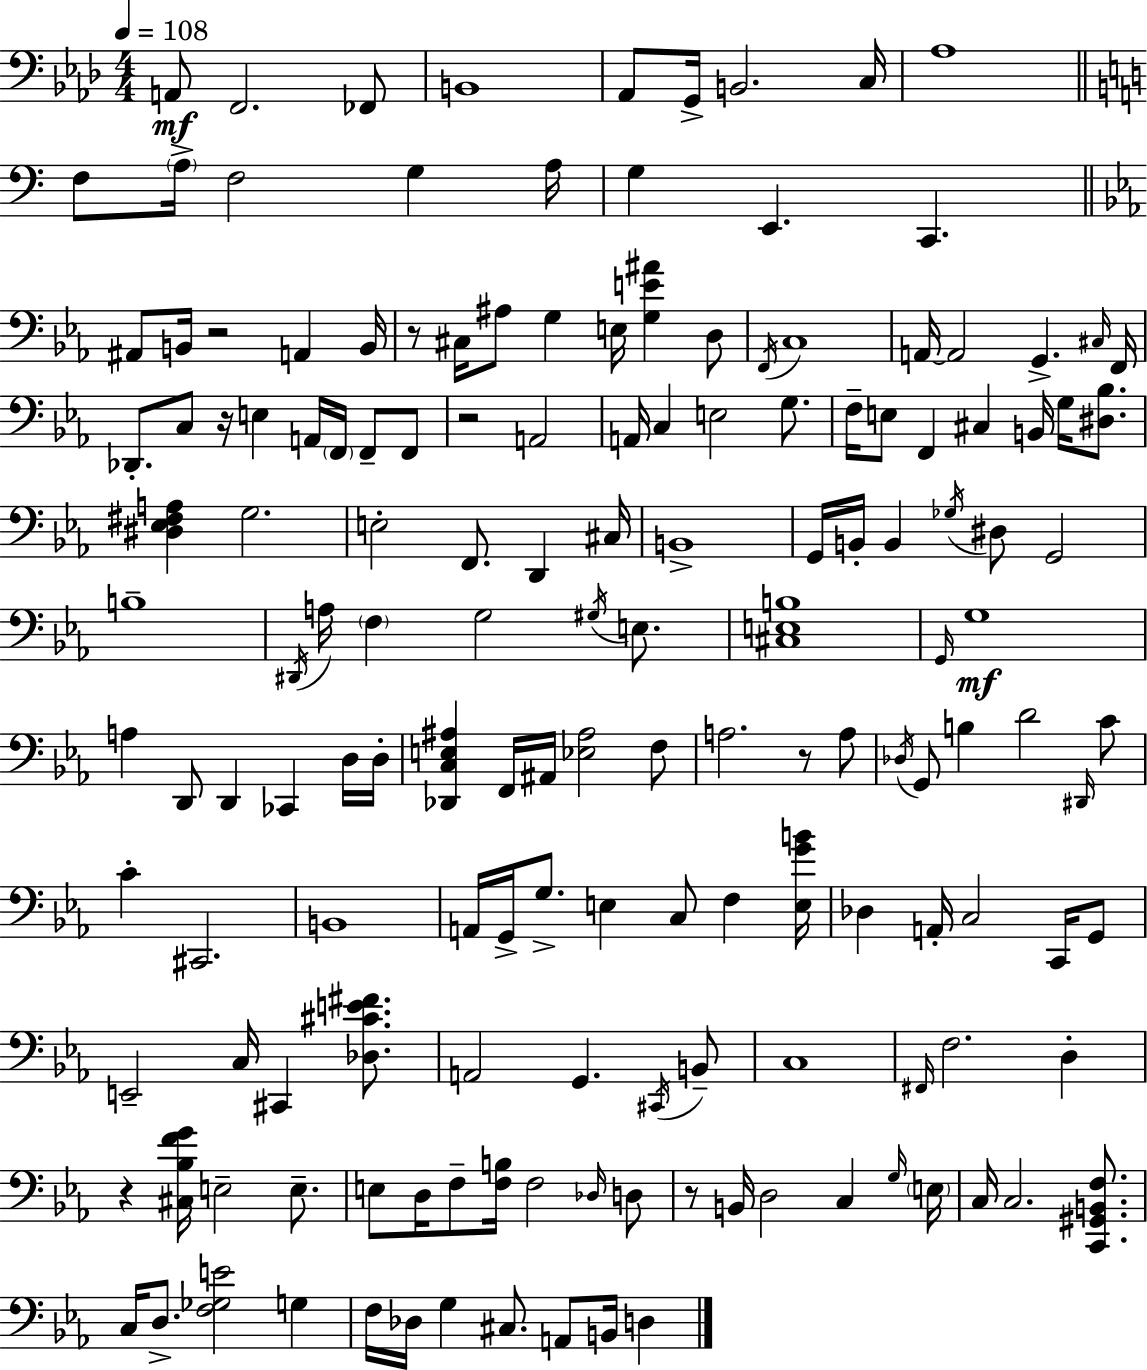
{
  \clef bass
  \numericTimeSignature
  \time 4/4
  \key aes \major
  \tempo 4 = 108
  a,8\mf f,2. fes,8 | b,1 | aes,8 g,16-> b,2. c16 | aes1 | \break \bar "||" \break \key c \major f8 \parenthesize a16-> f2 g4 a16 | g4 e,4. c,4. | \bar "||" \break \key ees \major ais,8 b,16 r2 a,4 b,16 | r8 cis16 ais8 g4 e16 <g e' ais'>4 d8 | \acciaccatura { f,16 } c1 | a,16~ a,2 g,4.-> \grace { cis16 } f,16 | \break des,8.-. c8 r16 e4 a,16 \parenthesize f,16 f,8-- f,8 | r2 a,2 | a,16 c4 e2 g8. | f16-- e8 f,4 cis4 b,16 g16 <dis bes>8. | \break <dis ees fis a>4 g2. | e2-. f,8. d,4 cis16 | b,1-> | g,16 b,16-. b,4 \acciaccatura { ges16 } dis8 g,2 | \break b1-- | \acciaccatura { dis,16 } a16 \parenthesize f4 g2 \acciaccatura { gis16 } e8. | <cis e b>1 | \grace { g,16 } g1\mf | \break a4 d,8 d,4 ces,4 d16 d16-. | <des, c e ais>4 f,16 ais,16 <ees ais>2 f8 | a2. r8 a8 | \acciaccatura { des16 } g,8 b4 d'2 \grace { dis,16 } c'8 | \break c'4-. cis,2. | b,1 | a,16 g,16-> g8.-> e4 c8 f4 <e g' b'>16 | des4 a,16-. c2 c,16 g,8 | \break e,2-- c16 cis,4 <des cis' e' fis'>8. | a,2 g,4. \acciaccatura { cis,16 } b,8-- | c1 | \grace { fis,16 } f2. d4-. | \break r4 <cis bes f' g'>16 e2-- e8.-- | e8 d16 f8-- <f b>16 f2 \grace { des16 } d8 | r8 b,16 d2 c4 \grace { g16 } \parenthesize e16 | c16 c2. <c, gis, b, f>8. | \break c16 d8.-> <f ges e'>2 g4 | f16 des16 g4 cis8. a,8 b,16 d4 | \bar "|."
}